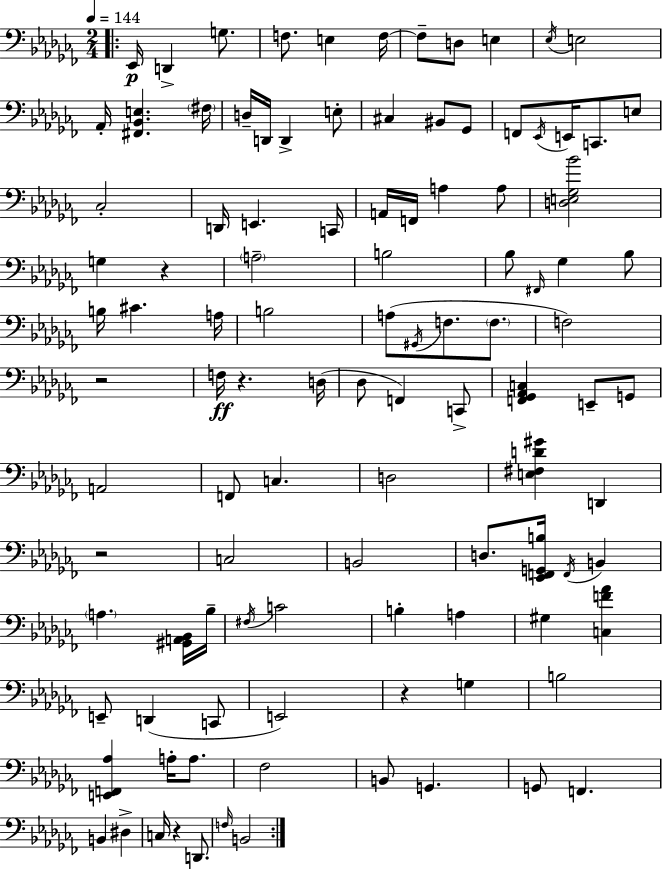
X:1
T:
M:2/4
L:1/8
Q:1/4=144
K:Abm clef=bass
|: !p!E,,/2 !accent!=D,,2 =G,3/2 | =F,3/2 =E,2 =F,/2- | !tenuto!=F, =D, =E,2 | {/E,/2} =E,4 |
.A,,/2 [^F,,B,,=E,]3 ^F,/2 | !tenuto!=D,/2 =D,,/2 !accent!=D,,2 .=E, | ^C,2 ^B,, G,, | =F,, {/E,,/2} =E,,/2 =C,,3/2 =E, |
.C,4 | =D,,/2 =E,,3 =C,,/2 | =A,,/2 =F,,/2 =A,2 =A, | [=D,=E,G,B]4 |
=G,2 z2 | !tenuto!=A,4 | =B,4 | B, {^F,,/2} G,2 B, |
=B,/2 ^C3 =A,/2 | =B,4 | (=A, {/^G,,/2} =F,3/2 =F,3/2 | =F,4) |
z4 | !ff!=F,/2 z3 (=D,/2 | D, =F,,2) !accent!=C,, | [=F,,G,,A,,=C,]2 !tenuto!=E,, =G,, |
=A,,4 | =F,, =C,3 | =D,4 | [=E,^F,=D^G]2 =D,,2 |
z4 | =C,4 | =B,,4 | =D,3/2 [E,,=F,,=G,,=B,]/2 {/=F,,/2} =B,,2 |
=A,3 [^G,,=A,,B,,]/2 !tenuto!B,/2 | {/^F,/2} =C4 | .=B,2 =A,2 | ^G,2 [=C,=FA]2 |
!tenuto!=E,, (=D,,2 =C,, | =E,,4) | z2 =G,2 | =B,4 |
[=E,,=F,,A,]2 .=A,/2 =A,3/2 | F,4 | =B,, =G,,3 | =G,, =F,,3 |
=B,,2 !accent!^D,2 | =C,/2 z2 =D,,3/2 | {=F,/2} =B,,4 :|